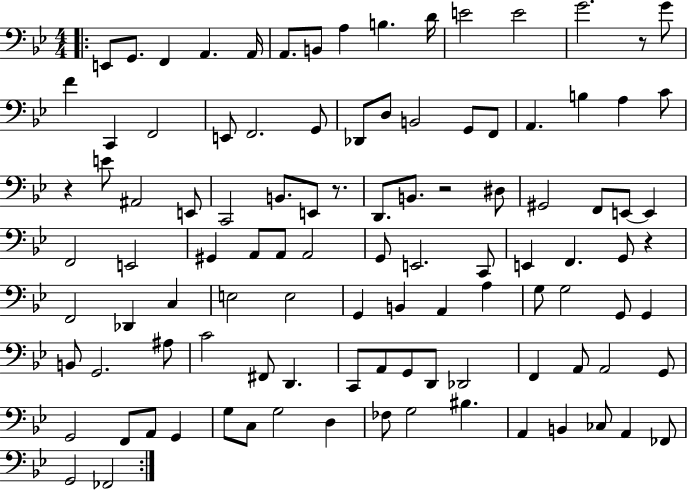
{
  \clef bass
  \numericTimeSignature
  \time 4/4
  \key bes \major
  \repeat volta 2 { \bar ".|:" e,8 g,8. f,4 a,4. a,16 | a,8. b,8 a4 b4. d'16 | e'2 e'2 | g'2. r8 g'8 | \break f'4 c,4 f,2 | e,8 f,2. g,8 | des,8 d8 b,2 g,8 f,8 | a,4. b4 a4 c'8 | \break r4 e'8 ais,2 e,8 | c,2 b,8. e,8 r8. | d,8. b,8. r2 dis8 | gis,2 f,8 e,8~ e,4 | \break f,2 e,2 | gis,4 a,8 a,8 a,2 | g,8 e,2. c,8 | e,4 f,4. g,8 r4 | \break f,2 des,4 c4 | e2 e2 | g,4 b,4 a,4 a4 | g8 g2 g,8 g,4 | \break b,8 g,2. ais8 | c'2 fis,8 d,4. | c,8 a,8 g,8 d,8 des,2 | f,4 a,8 a,2 g,8 | \break g,2 f,8 a,8 g,4 | g8 c8 g2 d4 | fes8 g2 bis4. | a,4 b,4 ces8 a,4 fes,8 | \break g,2 fes,2 | }
}